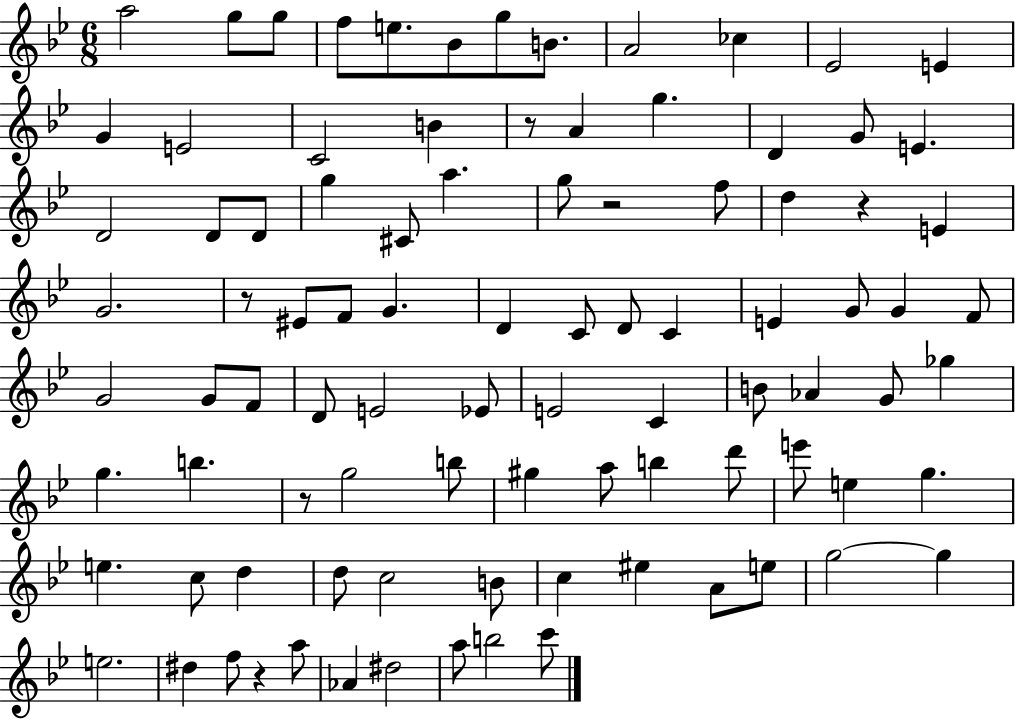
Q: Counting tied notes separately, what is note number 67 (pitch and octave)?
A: E5